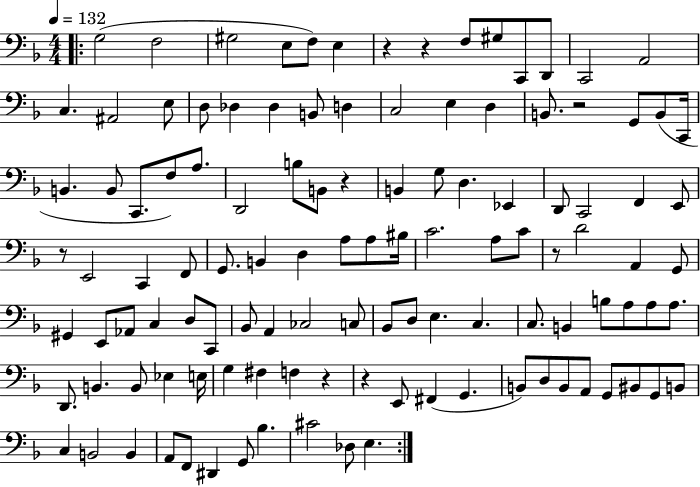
{
  \clef bass
  \numericTimeSignature
  \time 4/4
  \key f \major
  \tempo 4 = 132
  \repeat volta 2 { \bar ".|:" g2( f2 | gis2 e8 f8) e4 | r4 r4 f8 gis8 c,8 d,8 | c,2 a,2 | \break c4. ais,2 e8 | d8 des4 des4 b,8 d4 | c2 e4 d4 | b,8. r2 g,8 b,8( c,16 | \break b,4. b,8 c,8. f8) a8. | d,2 b8 b,8 r4 | b,4 g8 d4. ees,4 | d,8 c,2 f,4 e,8 | \break r8 e,2 c,4 f,8 | g,8. b,4 d4 a8 a8 bis16 | c'2. a8 c'8 | r8 d'2 a,4 g,8 | \break gis,4 e,8 aes,8 c4 d8 c,8 | bes,8 a,4 ces2 c8 | bes,8 d8 e4. c4. | c8. b,4 b8 a8 a8 a8. | \break d,8. b,4. b,8 ees4 e16 | g4 fis4 f4 r4 | r4 e,8 fis,4( g,4. | b,8) d8 b,8 a,8 g,8 bis,8 g,8 b,8 | \break c4 b,2 b,4 | a,8 f,8 dis,4 g,8 bes4. | cis'2 des8 e4. | }
}